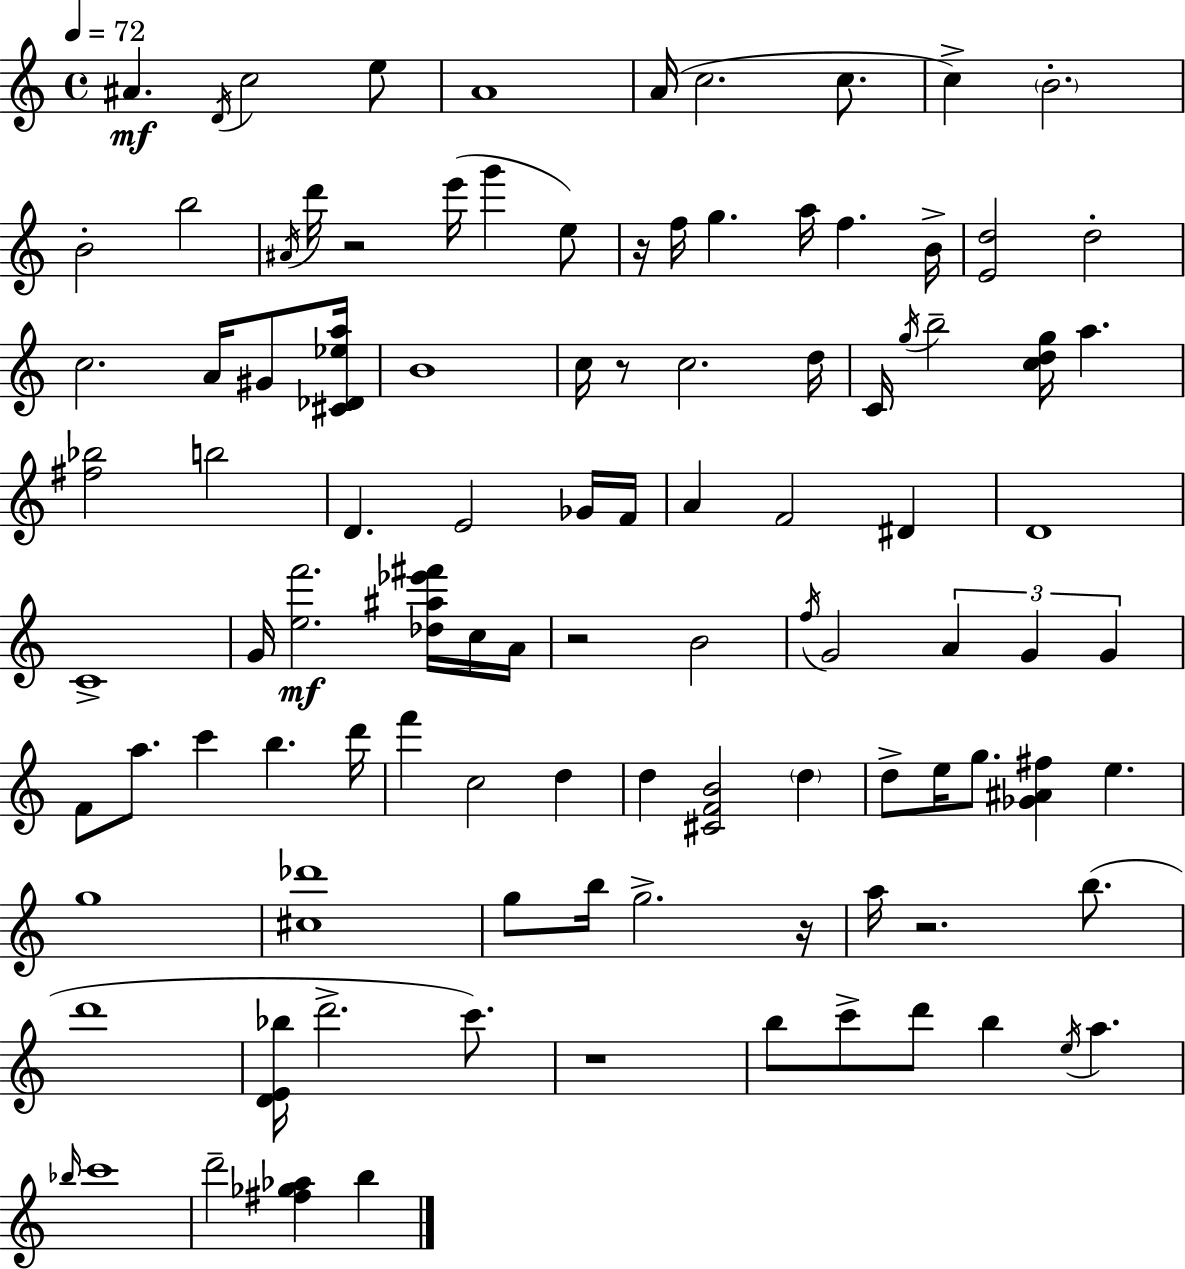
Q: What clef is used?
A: treble